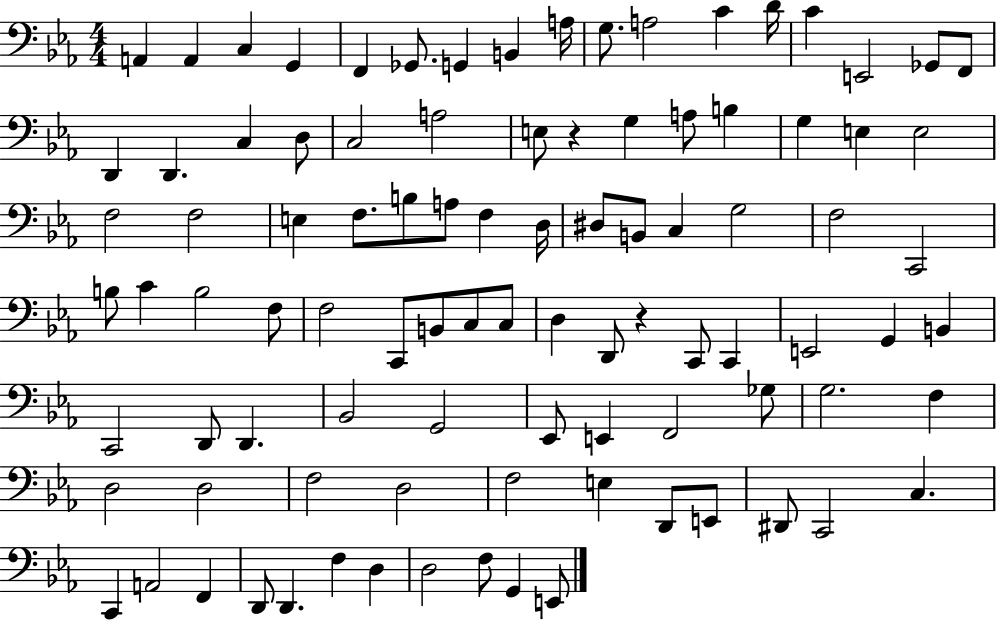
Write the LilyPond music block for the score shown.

{
  \clef bass
  \numericTimeSignature
  \time 4/4
  \key ees \major
  a,4 a,4 c4 g,4 | f,4 ges,8. g,4 b,4 a16 | g8. a2 c'4 d'16 | c'4 e,2 ges,8 f,8 | \break d,4 d,4. c4 d8 | c2 a2 | e8 r4 g4 a8 b4 | g4 e4 e2 | \break f2 f2 | e4 f8. b8 a8 f4 d16 | dis8 b,8 c4 g2 | f2 c,2 | \break b8 c'4 b2 f8 | f2 c,8 b,8 c8 c8 | d4 d,8 r4 c,8 c,4 | e,2 g,4 b,4 | \break c,2 d,8 d,4. | bes,2 g,2 | ees,8 e,4 f,2 ges8 | g2. f4 | \break d2 d2 | f2 d2 | f2 e4 d,8 e,8 | dis,8 c,2 c4. | \break c,4 a,2 f,4 | d,8 d,4. f4 d4 | d2 f8 g,4 e,8 | \bar "|."
}